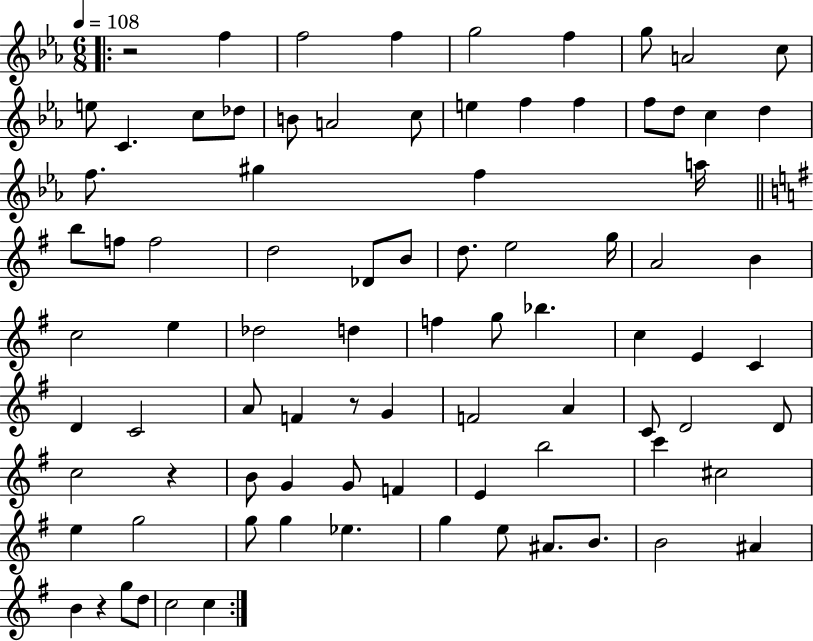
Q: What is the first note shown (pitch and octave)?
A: F5